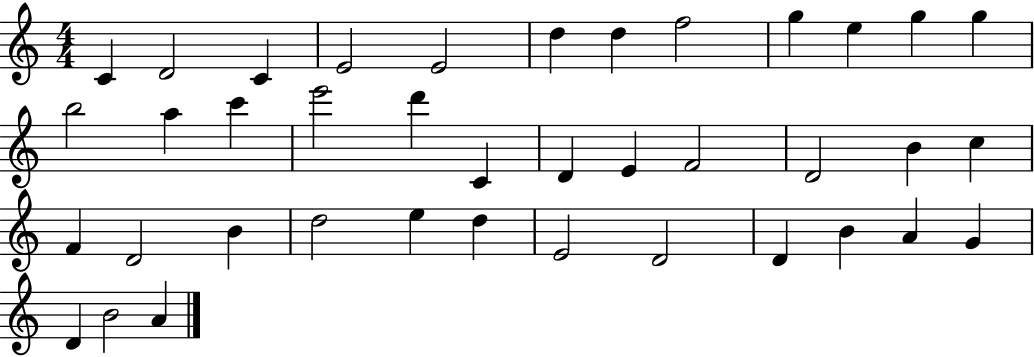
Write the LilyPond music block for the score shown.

{
  \clef treble
  \numericTimeSignature
  \time 4/4
  \key c \major
  c'4 d'2 c'4 | e'2 e'2 | d''4 d''4 f''2 | g''4 e''4 g''4 g''4 | \break b''2 a''4 c'''4 | e'''2 d'''4 c'4 | d'4 e'4 f'2 | d'2 b'4 c''4 | \break f'4 d'2 b'4 | d''2 e''4 d''4 | e'2 d'2 | d'4 b'4 a'4 g'4 | \break d'4 b'2 a'4 | \bar "|."
}